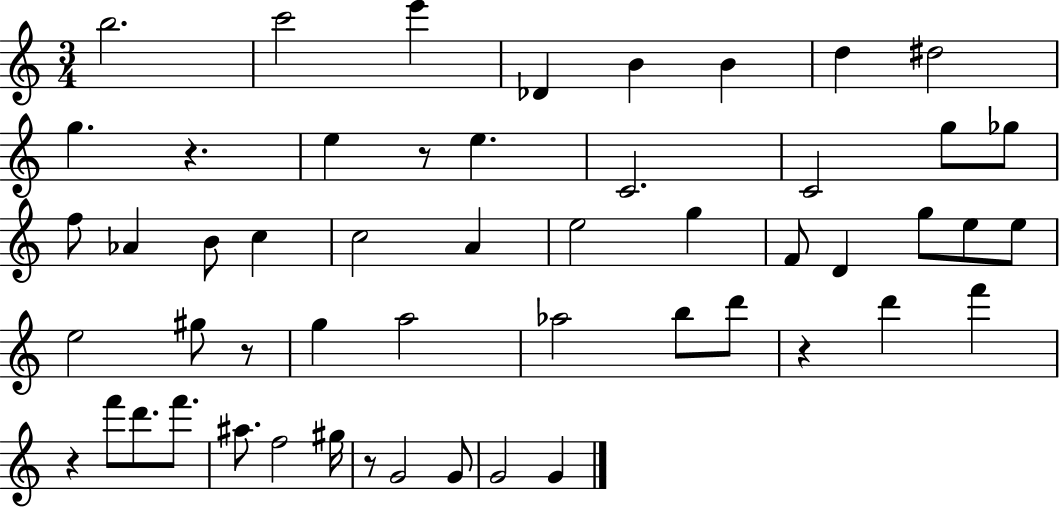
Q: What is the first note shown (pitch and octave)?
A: B5